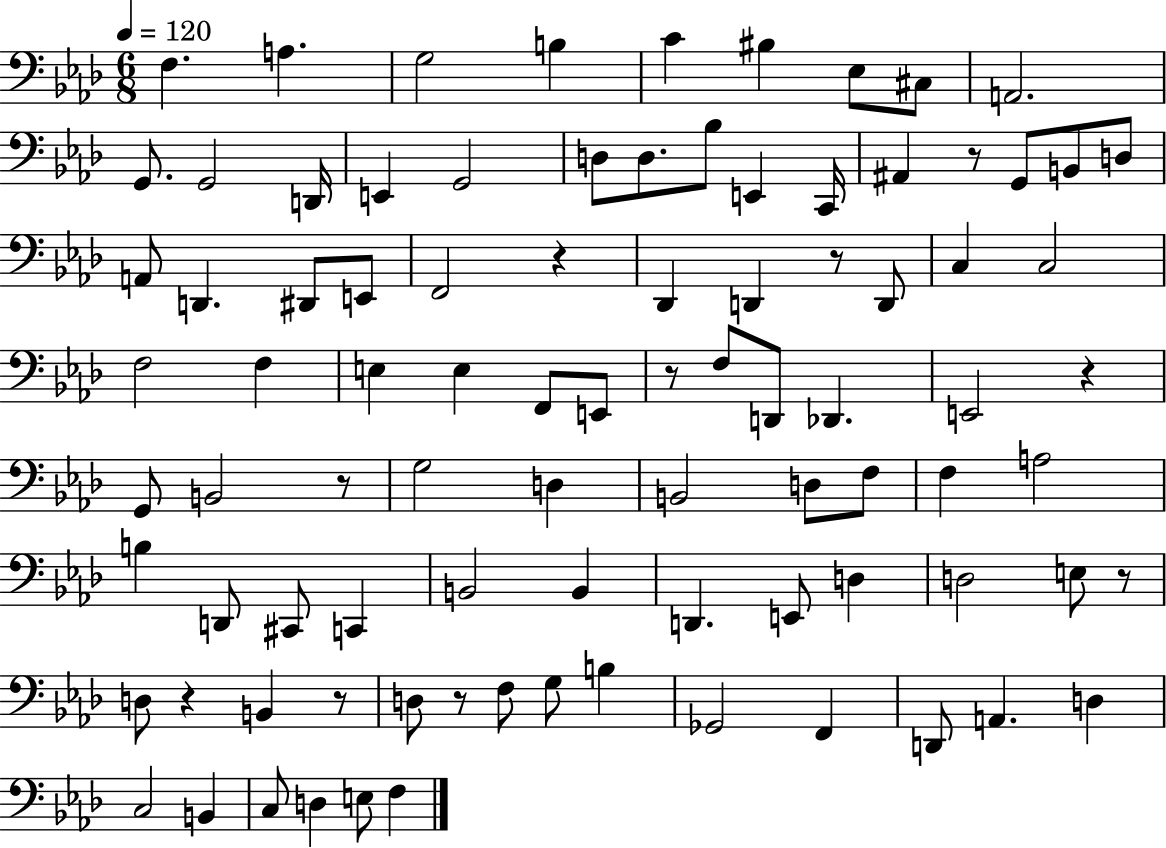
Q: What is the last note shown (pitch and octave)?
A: F3